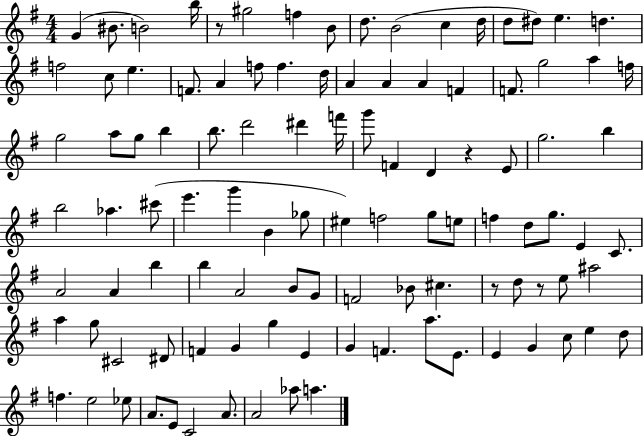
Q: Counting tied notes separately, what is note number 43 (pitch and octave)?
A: E4